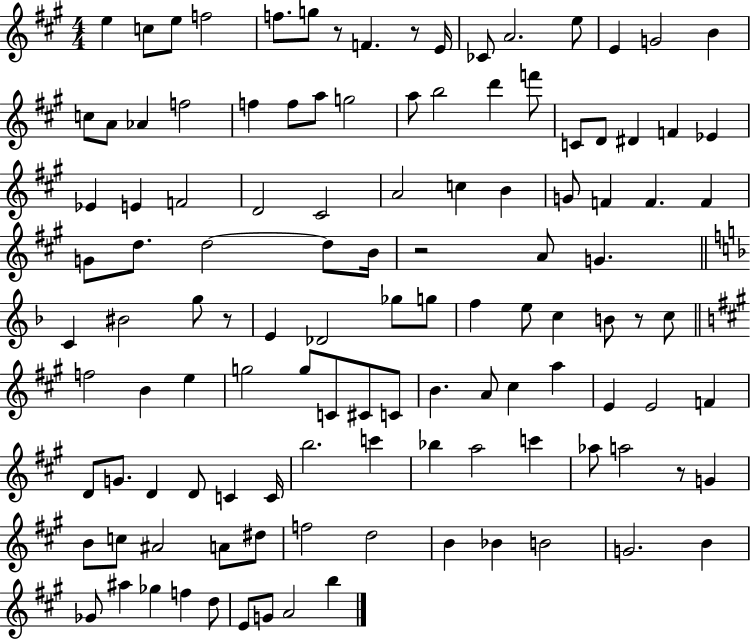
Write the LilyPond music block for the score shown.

{
  \clef treble
  \numericTimeSignature
  \time 4/4
  \key a \major
  e''4 c''8 e''8 f''2 | f''8. g''8 r8 f'4. r8 e'16 | ces'8 a'2. e''8 | e'4 g'2 b'4 | \break c''8 a'8 aes'4 f''2 | f''4 f''8 a''8 g''2 | a''8 b''2 d'''4 f'''8 | c'8 d'8 dis'4 f'4 ees'4 | \break ees'4 e'4 f'2 | d'2 cis'2 | a'2 c''4 b'4 | g'8 f'4 f'4. f'4 | \break g'8 d''8. d''2~ d''8 b'16 | r2 a'8 g'4. | \bar "||" \break \key d \minor c'4 bis'2 g''8 r8 | e'4 des'2 ges''8 g''8 | f''4 e''8 c''4 b'8 r8 c''8 | \bar "||" \break \key a \major f''2 b'4 e''4 | g''2 g''8 c'8 cis'8 c'8 | b'4. a'8 cis''4 a''4 | e'4 e'2 f'4 | \break d'8 g'8. d'4 d'8 c'4 c'16 | b''2. c'''4 | bes''4 a''2 c'''4 | aes''8 a''2 r8 g'4 | \break b'8 c''8 ais'2 a'8 dis''8 | f''2 d''2 | b'4 bes'4 b'2 | g'2. b'4 | \break ges'8 ais''4 ges''4 f''4 d''8 | e'8 g'8 a'2 b''4 | \bar "|."
}